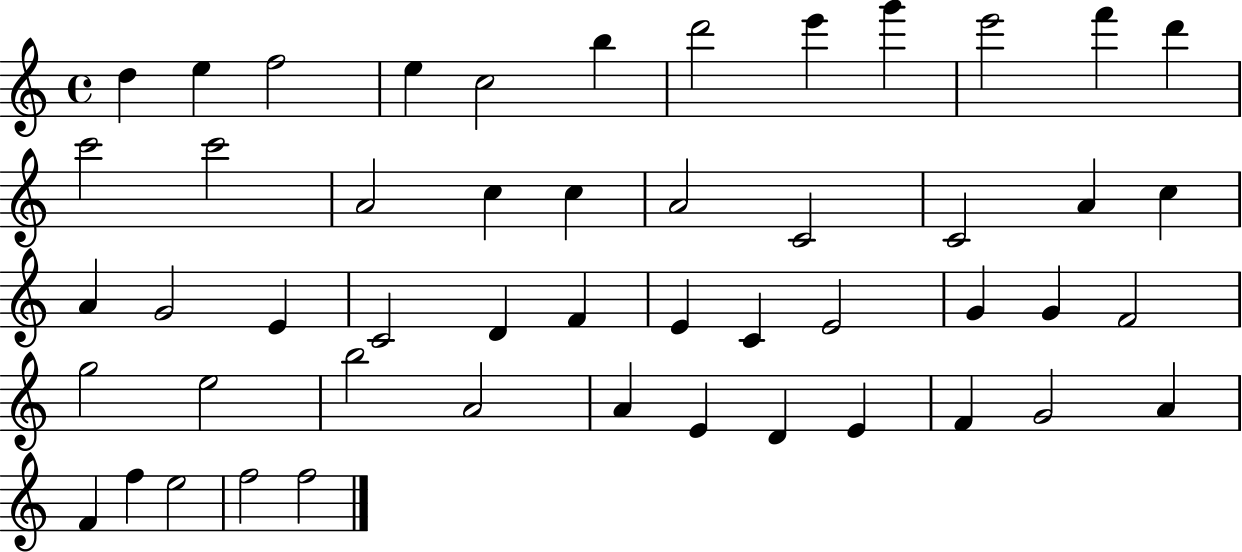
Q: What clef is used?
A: treble